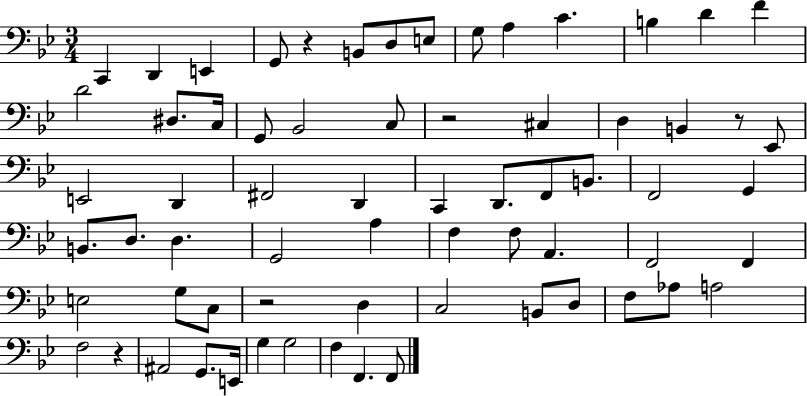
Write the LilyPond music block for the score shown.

{
  \clef bass
  \numericTimeSignature
  \time 3/4
  \key bes \major
  c,4 d,4 e,4 | g,8 r4 b,8 d8 e8 | g8 a4 c'4. | b4 d'4 f'4 | \break d'2 dis8. c16 | g,8 bes,2 c8 | r2 cis4 | d4 b,4 r8 ees,8 | \break e,2 d,4 | fis,2 d,4 | c,4 d,8. f,8 b,8. | f,2 g,4 | \break b,8. d8. d4. | g,2 a4 | f4 f8 a,4. | f,2 f,4 | \break e2 g8 c8 | r2 d4 | c2 b,8 d8 | f8 aes8 a2 | \break f2 r4 | ais,2 g,8. e,16 | g4 g2 | f4 f,4. f,8 | \break \bar "|."
}